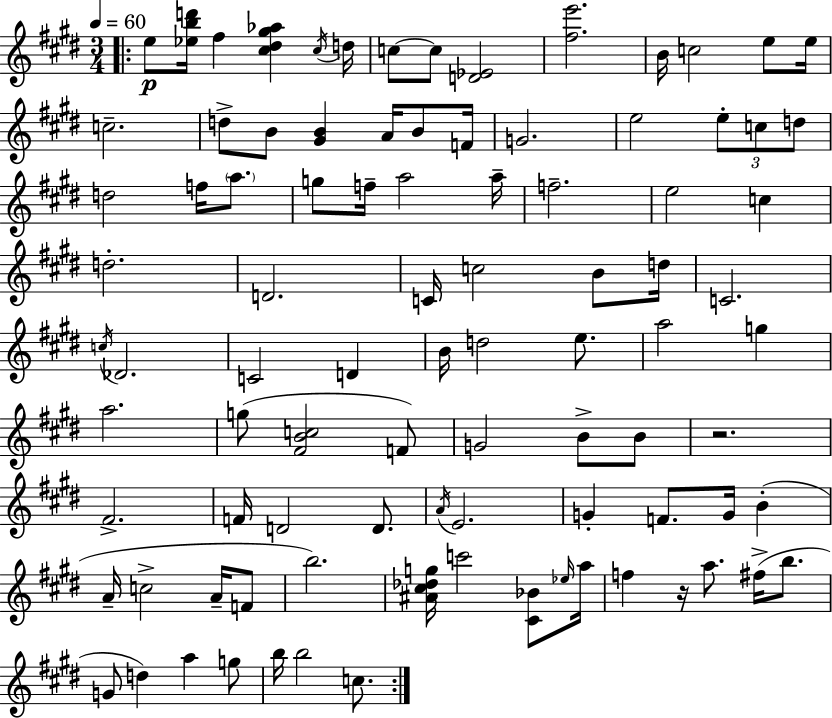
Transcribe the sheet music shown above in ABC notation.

X:1
T:
M:3/4
L:1/8
Q:1/4=60
K:E
|: !p!e [_eb=d']/2 f2 [c^dg_a]2 {/c/2} =d/2 | =c- =c [=D_E]4 | [fe']6 | B/2 =c4 e e/2 |
!tenuto!=c6 | !accent!=d B [GB]2 A/2 B =F/2 | =G6 | e4 (3.e =c =d |
=d4 =f/2 a3/2 | =g !tenuto!=f/2 a4 !tenuto!a/2 | !tenuto!=f6 | e4 =c2 |
.=d6 | =D6 | =C/2 =c4 B =d/2 | =C6 |
{/=c/2} _D6 | =C4 =D2 | B/2 =d4 e3/2 | a4 =g2 |
a6 | (=g [FB=c]4 =F) | =G4 !accent!B B | z6 |
!accent!F6 | =F/2 =D4 =D3/2 | {/A/2} E6 | .=G2 =F3/2 =G/2 (.B2 |
!tenuto!A/2 !accent!=c4 !tenuto!A/2 =F | b6) | [^Ac_d=g]/2 =c'4 [^C_B] {_e/2} =a/2 | =f2 z/2 a3/2 (!accent!^f/2 b3/2 |
=G =d2) a2 =g | b/2 b4 =c3/2 :|